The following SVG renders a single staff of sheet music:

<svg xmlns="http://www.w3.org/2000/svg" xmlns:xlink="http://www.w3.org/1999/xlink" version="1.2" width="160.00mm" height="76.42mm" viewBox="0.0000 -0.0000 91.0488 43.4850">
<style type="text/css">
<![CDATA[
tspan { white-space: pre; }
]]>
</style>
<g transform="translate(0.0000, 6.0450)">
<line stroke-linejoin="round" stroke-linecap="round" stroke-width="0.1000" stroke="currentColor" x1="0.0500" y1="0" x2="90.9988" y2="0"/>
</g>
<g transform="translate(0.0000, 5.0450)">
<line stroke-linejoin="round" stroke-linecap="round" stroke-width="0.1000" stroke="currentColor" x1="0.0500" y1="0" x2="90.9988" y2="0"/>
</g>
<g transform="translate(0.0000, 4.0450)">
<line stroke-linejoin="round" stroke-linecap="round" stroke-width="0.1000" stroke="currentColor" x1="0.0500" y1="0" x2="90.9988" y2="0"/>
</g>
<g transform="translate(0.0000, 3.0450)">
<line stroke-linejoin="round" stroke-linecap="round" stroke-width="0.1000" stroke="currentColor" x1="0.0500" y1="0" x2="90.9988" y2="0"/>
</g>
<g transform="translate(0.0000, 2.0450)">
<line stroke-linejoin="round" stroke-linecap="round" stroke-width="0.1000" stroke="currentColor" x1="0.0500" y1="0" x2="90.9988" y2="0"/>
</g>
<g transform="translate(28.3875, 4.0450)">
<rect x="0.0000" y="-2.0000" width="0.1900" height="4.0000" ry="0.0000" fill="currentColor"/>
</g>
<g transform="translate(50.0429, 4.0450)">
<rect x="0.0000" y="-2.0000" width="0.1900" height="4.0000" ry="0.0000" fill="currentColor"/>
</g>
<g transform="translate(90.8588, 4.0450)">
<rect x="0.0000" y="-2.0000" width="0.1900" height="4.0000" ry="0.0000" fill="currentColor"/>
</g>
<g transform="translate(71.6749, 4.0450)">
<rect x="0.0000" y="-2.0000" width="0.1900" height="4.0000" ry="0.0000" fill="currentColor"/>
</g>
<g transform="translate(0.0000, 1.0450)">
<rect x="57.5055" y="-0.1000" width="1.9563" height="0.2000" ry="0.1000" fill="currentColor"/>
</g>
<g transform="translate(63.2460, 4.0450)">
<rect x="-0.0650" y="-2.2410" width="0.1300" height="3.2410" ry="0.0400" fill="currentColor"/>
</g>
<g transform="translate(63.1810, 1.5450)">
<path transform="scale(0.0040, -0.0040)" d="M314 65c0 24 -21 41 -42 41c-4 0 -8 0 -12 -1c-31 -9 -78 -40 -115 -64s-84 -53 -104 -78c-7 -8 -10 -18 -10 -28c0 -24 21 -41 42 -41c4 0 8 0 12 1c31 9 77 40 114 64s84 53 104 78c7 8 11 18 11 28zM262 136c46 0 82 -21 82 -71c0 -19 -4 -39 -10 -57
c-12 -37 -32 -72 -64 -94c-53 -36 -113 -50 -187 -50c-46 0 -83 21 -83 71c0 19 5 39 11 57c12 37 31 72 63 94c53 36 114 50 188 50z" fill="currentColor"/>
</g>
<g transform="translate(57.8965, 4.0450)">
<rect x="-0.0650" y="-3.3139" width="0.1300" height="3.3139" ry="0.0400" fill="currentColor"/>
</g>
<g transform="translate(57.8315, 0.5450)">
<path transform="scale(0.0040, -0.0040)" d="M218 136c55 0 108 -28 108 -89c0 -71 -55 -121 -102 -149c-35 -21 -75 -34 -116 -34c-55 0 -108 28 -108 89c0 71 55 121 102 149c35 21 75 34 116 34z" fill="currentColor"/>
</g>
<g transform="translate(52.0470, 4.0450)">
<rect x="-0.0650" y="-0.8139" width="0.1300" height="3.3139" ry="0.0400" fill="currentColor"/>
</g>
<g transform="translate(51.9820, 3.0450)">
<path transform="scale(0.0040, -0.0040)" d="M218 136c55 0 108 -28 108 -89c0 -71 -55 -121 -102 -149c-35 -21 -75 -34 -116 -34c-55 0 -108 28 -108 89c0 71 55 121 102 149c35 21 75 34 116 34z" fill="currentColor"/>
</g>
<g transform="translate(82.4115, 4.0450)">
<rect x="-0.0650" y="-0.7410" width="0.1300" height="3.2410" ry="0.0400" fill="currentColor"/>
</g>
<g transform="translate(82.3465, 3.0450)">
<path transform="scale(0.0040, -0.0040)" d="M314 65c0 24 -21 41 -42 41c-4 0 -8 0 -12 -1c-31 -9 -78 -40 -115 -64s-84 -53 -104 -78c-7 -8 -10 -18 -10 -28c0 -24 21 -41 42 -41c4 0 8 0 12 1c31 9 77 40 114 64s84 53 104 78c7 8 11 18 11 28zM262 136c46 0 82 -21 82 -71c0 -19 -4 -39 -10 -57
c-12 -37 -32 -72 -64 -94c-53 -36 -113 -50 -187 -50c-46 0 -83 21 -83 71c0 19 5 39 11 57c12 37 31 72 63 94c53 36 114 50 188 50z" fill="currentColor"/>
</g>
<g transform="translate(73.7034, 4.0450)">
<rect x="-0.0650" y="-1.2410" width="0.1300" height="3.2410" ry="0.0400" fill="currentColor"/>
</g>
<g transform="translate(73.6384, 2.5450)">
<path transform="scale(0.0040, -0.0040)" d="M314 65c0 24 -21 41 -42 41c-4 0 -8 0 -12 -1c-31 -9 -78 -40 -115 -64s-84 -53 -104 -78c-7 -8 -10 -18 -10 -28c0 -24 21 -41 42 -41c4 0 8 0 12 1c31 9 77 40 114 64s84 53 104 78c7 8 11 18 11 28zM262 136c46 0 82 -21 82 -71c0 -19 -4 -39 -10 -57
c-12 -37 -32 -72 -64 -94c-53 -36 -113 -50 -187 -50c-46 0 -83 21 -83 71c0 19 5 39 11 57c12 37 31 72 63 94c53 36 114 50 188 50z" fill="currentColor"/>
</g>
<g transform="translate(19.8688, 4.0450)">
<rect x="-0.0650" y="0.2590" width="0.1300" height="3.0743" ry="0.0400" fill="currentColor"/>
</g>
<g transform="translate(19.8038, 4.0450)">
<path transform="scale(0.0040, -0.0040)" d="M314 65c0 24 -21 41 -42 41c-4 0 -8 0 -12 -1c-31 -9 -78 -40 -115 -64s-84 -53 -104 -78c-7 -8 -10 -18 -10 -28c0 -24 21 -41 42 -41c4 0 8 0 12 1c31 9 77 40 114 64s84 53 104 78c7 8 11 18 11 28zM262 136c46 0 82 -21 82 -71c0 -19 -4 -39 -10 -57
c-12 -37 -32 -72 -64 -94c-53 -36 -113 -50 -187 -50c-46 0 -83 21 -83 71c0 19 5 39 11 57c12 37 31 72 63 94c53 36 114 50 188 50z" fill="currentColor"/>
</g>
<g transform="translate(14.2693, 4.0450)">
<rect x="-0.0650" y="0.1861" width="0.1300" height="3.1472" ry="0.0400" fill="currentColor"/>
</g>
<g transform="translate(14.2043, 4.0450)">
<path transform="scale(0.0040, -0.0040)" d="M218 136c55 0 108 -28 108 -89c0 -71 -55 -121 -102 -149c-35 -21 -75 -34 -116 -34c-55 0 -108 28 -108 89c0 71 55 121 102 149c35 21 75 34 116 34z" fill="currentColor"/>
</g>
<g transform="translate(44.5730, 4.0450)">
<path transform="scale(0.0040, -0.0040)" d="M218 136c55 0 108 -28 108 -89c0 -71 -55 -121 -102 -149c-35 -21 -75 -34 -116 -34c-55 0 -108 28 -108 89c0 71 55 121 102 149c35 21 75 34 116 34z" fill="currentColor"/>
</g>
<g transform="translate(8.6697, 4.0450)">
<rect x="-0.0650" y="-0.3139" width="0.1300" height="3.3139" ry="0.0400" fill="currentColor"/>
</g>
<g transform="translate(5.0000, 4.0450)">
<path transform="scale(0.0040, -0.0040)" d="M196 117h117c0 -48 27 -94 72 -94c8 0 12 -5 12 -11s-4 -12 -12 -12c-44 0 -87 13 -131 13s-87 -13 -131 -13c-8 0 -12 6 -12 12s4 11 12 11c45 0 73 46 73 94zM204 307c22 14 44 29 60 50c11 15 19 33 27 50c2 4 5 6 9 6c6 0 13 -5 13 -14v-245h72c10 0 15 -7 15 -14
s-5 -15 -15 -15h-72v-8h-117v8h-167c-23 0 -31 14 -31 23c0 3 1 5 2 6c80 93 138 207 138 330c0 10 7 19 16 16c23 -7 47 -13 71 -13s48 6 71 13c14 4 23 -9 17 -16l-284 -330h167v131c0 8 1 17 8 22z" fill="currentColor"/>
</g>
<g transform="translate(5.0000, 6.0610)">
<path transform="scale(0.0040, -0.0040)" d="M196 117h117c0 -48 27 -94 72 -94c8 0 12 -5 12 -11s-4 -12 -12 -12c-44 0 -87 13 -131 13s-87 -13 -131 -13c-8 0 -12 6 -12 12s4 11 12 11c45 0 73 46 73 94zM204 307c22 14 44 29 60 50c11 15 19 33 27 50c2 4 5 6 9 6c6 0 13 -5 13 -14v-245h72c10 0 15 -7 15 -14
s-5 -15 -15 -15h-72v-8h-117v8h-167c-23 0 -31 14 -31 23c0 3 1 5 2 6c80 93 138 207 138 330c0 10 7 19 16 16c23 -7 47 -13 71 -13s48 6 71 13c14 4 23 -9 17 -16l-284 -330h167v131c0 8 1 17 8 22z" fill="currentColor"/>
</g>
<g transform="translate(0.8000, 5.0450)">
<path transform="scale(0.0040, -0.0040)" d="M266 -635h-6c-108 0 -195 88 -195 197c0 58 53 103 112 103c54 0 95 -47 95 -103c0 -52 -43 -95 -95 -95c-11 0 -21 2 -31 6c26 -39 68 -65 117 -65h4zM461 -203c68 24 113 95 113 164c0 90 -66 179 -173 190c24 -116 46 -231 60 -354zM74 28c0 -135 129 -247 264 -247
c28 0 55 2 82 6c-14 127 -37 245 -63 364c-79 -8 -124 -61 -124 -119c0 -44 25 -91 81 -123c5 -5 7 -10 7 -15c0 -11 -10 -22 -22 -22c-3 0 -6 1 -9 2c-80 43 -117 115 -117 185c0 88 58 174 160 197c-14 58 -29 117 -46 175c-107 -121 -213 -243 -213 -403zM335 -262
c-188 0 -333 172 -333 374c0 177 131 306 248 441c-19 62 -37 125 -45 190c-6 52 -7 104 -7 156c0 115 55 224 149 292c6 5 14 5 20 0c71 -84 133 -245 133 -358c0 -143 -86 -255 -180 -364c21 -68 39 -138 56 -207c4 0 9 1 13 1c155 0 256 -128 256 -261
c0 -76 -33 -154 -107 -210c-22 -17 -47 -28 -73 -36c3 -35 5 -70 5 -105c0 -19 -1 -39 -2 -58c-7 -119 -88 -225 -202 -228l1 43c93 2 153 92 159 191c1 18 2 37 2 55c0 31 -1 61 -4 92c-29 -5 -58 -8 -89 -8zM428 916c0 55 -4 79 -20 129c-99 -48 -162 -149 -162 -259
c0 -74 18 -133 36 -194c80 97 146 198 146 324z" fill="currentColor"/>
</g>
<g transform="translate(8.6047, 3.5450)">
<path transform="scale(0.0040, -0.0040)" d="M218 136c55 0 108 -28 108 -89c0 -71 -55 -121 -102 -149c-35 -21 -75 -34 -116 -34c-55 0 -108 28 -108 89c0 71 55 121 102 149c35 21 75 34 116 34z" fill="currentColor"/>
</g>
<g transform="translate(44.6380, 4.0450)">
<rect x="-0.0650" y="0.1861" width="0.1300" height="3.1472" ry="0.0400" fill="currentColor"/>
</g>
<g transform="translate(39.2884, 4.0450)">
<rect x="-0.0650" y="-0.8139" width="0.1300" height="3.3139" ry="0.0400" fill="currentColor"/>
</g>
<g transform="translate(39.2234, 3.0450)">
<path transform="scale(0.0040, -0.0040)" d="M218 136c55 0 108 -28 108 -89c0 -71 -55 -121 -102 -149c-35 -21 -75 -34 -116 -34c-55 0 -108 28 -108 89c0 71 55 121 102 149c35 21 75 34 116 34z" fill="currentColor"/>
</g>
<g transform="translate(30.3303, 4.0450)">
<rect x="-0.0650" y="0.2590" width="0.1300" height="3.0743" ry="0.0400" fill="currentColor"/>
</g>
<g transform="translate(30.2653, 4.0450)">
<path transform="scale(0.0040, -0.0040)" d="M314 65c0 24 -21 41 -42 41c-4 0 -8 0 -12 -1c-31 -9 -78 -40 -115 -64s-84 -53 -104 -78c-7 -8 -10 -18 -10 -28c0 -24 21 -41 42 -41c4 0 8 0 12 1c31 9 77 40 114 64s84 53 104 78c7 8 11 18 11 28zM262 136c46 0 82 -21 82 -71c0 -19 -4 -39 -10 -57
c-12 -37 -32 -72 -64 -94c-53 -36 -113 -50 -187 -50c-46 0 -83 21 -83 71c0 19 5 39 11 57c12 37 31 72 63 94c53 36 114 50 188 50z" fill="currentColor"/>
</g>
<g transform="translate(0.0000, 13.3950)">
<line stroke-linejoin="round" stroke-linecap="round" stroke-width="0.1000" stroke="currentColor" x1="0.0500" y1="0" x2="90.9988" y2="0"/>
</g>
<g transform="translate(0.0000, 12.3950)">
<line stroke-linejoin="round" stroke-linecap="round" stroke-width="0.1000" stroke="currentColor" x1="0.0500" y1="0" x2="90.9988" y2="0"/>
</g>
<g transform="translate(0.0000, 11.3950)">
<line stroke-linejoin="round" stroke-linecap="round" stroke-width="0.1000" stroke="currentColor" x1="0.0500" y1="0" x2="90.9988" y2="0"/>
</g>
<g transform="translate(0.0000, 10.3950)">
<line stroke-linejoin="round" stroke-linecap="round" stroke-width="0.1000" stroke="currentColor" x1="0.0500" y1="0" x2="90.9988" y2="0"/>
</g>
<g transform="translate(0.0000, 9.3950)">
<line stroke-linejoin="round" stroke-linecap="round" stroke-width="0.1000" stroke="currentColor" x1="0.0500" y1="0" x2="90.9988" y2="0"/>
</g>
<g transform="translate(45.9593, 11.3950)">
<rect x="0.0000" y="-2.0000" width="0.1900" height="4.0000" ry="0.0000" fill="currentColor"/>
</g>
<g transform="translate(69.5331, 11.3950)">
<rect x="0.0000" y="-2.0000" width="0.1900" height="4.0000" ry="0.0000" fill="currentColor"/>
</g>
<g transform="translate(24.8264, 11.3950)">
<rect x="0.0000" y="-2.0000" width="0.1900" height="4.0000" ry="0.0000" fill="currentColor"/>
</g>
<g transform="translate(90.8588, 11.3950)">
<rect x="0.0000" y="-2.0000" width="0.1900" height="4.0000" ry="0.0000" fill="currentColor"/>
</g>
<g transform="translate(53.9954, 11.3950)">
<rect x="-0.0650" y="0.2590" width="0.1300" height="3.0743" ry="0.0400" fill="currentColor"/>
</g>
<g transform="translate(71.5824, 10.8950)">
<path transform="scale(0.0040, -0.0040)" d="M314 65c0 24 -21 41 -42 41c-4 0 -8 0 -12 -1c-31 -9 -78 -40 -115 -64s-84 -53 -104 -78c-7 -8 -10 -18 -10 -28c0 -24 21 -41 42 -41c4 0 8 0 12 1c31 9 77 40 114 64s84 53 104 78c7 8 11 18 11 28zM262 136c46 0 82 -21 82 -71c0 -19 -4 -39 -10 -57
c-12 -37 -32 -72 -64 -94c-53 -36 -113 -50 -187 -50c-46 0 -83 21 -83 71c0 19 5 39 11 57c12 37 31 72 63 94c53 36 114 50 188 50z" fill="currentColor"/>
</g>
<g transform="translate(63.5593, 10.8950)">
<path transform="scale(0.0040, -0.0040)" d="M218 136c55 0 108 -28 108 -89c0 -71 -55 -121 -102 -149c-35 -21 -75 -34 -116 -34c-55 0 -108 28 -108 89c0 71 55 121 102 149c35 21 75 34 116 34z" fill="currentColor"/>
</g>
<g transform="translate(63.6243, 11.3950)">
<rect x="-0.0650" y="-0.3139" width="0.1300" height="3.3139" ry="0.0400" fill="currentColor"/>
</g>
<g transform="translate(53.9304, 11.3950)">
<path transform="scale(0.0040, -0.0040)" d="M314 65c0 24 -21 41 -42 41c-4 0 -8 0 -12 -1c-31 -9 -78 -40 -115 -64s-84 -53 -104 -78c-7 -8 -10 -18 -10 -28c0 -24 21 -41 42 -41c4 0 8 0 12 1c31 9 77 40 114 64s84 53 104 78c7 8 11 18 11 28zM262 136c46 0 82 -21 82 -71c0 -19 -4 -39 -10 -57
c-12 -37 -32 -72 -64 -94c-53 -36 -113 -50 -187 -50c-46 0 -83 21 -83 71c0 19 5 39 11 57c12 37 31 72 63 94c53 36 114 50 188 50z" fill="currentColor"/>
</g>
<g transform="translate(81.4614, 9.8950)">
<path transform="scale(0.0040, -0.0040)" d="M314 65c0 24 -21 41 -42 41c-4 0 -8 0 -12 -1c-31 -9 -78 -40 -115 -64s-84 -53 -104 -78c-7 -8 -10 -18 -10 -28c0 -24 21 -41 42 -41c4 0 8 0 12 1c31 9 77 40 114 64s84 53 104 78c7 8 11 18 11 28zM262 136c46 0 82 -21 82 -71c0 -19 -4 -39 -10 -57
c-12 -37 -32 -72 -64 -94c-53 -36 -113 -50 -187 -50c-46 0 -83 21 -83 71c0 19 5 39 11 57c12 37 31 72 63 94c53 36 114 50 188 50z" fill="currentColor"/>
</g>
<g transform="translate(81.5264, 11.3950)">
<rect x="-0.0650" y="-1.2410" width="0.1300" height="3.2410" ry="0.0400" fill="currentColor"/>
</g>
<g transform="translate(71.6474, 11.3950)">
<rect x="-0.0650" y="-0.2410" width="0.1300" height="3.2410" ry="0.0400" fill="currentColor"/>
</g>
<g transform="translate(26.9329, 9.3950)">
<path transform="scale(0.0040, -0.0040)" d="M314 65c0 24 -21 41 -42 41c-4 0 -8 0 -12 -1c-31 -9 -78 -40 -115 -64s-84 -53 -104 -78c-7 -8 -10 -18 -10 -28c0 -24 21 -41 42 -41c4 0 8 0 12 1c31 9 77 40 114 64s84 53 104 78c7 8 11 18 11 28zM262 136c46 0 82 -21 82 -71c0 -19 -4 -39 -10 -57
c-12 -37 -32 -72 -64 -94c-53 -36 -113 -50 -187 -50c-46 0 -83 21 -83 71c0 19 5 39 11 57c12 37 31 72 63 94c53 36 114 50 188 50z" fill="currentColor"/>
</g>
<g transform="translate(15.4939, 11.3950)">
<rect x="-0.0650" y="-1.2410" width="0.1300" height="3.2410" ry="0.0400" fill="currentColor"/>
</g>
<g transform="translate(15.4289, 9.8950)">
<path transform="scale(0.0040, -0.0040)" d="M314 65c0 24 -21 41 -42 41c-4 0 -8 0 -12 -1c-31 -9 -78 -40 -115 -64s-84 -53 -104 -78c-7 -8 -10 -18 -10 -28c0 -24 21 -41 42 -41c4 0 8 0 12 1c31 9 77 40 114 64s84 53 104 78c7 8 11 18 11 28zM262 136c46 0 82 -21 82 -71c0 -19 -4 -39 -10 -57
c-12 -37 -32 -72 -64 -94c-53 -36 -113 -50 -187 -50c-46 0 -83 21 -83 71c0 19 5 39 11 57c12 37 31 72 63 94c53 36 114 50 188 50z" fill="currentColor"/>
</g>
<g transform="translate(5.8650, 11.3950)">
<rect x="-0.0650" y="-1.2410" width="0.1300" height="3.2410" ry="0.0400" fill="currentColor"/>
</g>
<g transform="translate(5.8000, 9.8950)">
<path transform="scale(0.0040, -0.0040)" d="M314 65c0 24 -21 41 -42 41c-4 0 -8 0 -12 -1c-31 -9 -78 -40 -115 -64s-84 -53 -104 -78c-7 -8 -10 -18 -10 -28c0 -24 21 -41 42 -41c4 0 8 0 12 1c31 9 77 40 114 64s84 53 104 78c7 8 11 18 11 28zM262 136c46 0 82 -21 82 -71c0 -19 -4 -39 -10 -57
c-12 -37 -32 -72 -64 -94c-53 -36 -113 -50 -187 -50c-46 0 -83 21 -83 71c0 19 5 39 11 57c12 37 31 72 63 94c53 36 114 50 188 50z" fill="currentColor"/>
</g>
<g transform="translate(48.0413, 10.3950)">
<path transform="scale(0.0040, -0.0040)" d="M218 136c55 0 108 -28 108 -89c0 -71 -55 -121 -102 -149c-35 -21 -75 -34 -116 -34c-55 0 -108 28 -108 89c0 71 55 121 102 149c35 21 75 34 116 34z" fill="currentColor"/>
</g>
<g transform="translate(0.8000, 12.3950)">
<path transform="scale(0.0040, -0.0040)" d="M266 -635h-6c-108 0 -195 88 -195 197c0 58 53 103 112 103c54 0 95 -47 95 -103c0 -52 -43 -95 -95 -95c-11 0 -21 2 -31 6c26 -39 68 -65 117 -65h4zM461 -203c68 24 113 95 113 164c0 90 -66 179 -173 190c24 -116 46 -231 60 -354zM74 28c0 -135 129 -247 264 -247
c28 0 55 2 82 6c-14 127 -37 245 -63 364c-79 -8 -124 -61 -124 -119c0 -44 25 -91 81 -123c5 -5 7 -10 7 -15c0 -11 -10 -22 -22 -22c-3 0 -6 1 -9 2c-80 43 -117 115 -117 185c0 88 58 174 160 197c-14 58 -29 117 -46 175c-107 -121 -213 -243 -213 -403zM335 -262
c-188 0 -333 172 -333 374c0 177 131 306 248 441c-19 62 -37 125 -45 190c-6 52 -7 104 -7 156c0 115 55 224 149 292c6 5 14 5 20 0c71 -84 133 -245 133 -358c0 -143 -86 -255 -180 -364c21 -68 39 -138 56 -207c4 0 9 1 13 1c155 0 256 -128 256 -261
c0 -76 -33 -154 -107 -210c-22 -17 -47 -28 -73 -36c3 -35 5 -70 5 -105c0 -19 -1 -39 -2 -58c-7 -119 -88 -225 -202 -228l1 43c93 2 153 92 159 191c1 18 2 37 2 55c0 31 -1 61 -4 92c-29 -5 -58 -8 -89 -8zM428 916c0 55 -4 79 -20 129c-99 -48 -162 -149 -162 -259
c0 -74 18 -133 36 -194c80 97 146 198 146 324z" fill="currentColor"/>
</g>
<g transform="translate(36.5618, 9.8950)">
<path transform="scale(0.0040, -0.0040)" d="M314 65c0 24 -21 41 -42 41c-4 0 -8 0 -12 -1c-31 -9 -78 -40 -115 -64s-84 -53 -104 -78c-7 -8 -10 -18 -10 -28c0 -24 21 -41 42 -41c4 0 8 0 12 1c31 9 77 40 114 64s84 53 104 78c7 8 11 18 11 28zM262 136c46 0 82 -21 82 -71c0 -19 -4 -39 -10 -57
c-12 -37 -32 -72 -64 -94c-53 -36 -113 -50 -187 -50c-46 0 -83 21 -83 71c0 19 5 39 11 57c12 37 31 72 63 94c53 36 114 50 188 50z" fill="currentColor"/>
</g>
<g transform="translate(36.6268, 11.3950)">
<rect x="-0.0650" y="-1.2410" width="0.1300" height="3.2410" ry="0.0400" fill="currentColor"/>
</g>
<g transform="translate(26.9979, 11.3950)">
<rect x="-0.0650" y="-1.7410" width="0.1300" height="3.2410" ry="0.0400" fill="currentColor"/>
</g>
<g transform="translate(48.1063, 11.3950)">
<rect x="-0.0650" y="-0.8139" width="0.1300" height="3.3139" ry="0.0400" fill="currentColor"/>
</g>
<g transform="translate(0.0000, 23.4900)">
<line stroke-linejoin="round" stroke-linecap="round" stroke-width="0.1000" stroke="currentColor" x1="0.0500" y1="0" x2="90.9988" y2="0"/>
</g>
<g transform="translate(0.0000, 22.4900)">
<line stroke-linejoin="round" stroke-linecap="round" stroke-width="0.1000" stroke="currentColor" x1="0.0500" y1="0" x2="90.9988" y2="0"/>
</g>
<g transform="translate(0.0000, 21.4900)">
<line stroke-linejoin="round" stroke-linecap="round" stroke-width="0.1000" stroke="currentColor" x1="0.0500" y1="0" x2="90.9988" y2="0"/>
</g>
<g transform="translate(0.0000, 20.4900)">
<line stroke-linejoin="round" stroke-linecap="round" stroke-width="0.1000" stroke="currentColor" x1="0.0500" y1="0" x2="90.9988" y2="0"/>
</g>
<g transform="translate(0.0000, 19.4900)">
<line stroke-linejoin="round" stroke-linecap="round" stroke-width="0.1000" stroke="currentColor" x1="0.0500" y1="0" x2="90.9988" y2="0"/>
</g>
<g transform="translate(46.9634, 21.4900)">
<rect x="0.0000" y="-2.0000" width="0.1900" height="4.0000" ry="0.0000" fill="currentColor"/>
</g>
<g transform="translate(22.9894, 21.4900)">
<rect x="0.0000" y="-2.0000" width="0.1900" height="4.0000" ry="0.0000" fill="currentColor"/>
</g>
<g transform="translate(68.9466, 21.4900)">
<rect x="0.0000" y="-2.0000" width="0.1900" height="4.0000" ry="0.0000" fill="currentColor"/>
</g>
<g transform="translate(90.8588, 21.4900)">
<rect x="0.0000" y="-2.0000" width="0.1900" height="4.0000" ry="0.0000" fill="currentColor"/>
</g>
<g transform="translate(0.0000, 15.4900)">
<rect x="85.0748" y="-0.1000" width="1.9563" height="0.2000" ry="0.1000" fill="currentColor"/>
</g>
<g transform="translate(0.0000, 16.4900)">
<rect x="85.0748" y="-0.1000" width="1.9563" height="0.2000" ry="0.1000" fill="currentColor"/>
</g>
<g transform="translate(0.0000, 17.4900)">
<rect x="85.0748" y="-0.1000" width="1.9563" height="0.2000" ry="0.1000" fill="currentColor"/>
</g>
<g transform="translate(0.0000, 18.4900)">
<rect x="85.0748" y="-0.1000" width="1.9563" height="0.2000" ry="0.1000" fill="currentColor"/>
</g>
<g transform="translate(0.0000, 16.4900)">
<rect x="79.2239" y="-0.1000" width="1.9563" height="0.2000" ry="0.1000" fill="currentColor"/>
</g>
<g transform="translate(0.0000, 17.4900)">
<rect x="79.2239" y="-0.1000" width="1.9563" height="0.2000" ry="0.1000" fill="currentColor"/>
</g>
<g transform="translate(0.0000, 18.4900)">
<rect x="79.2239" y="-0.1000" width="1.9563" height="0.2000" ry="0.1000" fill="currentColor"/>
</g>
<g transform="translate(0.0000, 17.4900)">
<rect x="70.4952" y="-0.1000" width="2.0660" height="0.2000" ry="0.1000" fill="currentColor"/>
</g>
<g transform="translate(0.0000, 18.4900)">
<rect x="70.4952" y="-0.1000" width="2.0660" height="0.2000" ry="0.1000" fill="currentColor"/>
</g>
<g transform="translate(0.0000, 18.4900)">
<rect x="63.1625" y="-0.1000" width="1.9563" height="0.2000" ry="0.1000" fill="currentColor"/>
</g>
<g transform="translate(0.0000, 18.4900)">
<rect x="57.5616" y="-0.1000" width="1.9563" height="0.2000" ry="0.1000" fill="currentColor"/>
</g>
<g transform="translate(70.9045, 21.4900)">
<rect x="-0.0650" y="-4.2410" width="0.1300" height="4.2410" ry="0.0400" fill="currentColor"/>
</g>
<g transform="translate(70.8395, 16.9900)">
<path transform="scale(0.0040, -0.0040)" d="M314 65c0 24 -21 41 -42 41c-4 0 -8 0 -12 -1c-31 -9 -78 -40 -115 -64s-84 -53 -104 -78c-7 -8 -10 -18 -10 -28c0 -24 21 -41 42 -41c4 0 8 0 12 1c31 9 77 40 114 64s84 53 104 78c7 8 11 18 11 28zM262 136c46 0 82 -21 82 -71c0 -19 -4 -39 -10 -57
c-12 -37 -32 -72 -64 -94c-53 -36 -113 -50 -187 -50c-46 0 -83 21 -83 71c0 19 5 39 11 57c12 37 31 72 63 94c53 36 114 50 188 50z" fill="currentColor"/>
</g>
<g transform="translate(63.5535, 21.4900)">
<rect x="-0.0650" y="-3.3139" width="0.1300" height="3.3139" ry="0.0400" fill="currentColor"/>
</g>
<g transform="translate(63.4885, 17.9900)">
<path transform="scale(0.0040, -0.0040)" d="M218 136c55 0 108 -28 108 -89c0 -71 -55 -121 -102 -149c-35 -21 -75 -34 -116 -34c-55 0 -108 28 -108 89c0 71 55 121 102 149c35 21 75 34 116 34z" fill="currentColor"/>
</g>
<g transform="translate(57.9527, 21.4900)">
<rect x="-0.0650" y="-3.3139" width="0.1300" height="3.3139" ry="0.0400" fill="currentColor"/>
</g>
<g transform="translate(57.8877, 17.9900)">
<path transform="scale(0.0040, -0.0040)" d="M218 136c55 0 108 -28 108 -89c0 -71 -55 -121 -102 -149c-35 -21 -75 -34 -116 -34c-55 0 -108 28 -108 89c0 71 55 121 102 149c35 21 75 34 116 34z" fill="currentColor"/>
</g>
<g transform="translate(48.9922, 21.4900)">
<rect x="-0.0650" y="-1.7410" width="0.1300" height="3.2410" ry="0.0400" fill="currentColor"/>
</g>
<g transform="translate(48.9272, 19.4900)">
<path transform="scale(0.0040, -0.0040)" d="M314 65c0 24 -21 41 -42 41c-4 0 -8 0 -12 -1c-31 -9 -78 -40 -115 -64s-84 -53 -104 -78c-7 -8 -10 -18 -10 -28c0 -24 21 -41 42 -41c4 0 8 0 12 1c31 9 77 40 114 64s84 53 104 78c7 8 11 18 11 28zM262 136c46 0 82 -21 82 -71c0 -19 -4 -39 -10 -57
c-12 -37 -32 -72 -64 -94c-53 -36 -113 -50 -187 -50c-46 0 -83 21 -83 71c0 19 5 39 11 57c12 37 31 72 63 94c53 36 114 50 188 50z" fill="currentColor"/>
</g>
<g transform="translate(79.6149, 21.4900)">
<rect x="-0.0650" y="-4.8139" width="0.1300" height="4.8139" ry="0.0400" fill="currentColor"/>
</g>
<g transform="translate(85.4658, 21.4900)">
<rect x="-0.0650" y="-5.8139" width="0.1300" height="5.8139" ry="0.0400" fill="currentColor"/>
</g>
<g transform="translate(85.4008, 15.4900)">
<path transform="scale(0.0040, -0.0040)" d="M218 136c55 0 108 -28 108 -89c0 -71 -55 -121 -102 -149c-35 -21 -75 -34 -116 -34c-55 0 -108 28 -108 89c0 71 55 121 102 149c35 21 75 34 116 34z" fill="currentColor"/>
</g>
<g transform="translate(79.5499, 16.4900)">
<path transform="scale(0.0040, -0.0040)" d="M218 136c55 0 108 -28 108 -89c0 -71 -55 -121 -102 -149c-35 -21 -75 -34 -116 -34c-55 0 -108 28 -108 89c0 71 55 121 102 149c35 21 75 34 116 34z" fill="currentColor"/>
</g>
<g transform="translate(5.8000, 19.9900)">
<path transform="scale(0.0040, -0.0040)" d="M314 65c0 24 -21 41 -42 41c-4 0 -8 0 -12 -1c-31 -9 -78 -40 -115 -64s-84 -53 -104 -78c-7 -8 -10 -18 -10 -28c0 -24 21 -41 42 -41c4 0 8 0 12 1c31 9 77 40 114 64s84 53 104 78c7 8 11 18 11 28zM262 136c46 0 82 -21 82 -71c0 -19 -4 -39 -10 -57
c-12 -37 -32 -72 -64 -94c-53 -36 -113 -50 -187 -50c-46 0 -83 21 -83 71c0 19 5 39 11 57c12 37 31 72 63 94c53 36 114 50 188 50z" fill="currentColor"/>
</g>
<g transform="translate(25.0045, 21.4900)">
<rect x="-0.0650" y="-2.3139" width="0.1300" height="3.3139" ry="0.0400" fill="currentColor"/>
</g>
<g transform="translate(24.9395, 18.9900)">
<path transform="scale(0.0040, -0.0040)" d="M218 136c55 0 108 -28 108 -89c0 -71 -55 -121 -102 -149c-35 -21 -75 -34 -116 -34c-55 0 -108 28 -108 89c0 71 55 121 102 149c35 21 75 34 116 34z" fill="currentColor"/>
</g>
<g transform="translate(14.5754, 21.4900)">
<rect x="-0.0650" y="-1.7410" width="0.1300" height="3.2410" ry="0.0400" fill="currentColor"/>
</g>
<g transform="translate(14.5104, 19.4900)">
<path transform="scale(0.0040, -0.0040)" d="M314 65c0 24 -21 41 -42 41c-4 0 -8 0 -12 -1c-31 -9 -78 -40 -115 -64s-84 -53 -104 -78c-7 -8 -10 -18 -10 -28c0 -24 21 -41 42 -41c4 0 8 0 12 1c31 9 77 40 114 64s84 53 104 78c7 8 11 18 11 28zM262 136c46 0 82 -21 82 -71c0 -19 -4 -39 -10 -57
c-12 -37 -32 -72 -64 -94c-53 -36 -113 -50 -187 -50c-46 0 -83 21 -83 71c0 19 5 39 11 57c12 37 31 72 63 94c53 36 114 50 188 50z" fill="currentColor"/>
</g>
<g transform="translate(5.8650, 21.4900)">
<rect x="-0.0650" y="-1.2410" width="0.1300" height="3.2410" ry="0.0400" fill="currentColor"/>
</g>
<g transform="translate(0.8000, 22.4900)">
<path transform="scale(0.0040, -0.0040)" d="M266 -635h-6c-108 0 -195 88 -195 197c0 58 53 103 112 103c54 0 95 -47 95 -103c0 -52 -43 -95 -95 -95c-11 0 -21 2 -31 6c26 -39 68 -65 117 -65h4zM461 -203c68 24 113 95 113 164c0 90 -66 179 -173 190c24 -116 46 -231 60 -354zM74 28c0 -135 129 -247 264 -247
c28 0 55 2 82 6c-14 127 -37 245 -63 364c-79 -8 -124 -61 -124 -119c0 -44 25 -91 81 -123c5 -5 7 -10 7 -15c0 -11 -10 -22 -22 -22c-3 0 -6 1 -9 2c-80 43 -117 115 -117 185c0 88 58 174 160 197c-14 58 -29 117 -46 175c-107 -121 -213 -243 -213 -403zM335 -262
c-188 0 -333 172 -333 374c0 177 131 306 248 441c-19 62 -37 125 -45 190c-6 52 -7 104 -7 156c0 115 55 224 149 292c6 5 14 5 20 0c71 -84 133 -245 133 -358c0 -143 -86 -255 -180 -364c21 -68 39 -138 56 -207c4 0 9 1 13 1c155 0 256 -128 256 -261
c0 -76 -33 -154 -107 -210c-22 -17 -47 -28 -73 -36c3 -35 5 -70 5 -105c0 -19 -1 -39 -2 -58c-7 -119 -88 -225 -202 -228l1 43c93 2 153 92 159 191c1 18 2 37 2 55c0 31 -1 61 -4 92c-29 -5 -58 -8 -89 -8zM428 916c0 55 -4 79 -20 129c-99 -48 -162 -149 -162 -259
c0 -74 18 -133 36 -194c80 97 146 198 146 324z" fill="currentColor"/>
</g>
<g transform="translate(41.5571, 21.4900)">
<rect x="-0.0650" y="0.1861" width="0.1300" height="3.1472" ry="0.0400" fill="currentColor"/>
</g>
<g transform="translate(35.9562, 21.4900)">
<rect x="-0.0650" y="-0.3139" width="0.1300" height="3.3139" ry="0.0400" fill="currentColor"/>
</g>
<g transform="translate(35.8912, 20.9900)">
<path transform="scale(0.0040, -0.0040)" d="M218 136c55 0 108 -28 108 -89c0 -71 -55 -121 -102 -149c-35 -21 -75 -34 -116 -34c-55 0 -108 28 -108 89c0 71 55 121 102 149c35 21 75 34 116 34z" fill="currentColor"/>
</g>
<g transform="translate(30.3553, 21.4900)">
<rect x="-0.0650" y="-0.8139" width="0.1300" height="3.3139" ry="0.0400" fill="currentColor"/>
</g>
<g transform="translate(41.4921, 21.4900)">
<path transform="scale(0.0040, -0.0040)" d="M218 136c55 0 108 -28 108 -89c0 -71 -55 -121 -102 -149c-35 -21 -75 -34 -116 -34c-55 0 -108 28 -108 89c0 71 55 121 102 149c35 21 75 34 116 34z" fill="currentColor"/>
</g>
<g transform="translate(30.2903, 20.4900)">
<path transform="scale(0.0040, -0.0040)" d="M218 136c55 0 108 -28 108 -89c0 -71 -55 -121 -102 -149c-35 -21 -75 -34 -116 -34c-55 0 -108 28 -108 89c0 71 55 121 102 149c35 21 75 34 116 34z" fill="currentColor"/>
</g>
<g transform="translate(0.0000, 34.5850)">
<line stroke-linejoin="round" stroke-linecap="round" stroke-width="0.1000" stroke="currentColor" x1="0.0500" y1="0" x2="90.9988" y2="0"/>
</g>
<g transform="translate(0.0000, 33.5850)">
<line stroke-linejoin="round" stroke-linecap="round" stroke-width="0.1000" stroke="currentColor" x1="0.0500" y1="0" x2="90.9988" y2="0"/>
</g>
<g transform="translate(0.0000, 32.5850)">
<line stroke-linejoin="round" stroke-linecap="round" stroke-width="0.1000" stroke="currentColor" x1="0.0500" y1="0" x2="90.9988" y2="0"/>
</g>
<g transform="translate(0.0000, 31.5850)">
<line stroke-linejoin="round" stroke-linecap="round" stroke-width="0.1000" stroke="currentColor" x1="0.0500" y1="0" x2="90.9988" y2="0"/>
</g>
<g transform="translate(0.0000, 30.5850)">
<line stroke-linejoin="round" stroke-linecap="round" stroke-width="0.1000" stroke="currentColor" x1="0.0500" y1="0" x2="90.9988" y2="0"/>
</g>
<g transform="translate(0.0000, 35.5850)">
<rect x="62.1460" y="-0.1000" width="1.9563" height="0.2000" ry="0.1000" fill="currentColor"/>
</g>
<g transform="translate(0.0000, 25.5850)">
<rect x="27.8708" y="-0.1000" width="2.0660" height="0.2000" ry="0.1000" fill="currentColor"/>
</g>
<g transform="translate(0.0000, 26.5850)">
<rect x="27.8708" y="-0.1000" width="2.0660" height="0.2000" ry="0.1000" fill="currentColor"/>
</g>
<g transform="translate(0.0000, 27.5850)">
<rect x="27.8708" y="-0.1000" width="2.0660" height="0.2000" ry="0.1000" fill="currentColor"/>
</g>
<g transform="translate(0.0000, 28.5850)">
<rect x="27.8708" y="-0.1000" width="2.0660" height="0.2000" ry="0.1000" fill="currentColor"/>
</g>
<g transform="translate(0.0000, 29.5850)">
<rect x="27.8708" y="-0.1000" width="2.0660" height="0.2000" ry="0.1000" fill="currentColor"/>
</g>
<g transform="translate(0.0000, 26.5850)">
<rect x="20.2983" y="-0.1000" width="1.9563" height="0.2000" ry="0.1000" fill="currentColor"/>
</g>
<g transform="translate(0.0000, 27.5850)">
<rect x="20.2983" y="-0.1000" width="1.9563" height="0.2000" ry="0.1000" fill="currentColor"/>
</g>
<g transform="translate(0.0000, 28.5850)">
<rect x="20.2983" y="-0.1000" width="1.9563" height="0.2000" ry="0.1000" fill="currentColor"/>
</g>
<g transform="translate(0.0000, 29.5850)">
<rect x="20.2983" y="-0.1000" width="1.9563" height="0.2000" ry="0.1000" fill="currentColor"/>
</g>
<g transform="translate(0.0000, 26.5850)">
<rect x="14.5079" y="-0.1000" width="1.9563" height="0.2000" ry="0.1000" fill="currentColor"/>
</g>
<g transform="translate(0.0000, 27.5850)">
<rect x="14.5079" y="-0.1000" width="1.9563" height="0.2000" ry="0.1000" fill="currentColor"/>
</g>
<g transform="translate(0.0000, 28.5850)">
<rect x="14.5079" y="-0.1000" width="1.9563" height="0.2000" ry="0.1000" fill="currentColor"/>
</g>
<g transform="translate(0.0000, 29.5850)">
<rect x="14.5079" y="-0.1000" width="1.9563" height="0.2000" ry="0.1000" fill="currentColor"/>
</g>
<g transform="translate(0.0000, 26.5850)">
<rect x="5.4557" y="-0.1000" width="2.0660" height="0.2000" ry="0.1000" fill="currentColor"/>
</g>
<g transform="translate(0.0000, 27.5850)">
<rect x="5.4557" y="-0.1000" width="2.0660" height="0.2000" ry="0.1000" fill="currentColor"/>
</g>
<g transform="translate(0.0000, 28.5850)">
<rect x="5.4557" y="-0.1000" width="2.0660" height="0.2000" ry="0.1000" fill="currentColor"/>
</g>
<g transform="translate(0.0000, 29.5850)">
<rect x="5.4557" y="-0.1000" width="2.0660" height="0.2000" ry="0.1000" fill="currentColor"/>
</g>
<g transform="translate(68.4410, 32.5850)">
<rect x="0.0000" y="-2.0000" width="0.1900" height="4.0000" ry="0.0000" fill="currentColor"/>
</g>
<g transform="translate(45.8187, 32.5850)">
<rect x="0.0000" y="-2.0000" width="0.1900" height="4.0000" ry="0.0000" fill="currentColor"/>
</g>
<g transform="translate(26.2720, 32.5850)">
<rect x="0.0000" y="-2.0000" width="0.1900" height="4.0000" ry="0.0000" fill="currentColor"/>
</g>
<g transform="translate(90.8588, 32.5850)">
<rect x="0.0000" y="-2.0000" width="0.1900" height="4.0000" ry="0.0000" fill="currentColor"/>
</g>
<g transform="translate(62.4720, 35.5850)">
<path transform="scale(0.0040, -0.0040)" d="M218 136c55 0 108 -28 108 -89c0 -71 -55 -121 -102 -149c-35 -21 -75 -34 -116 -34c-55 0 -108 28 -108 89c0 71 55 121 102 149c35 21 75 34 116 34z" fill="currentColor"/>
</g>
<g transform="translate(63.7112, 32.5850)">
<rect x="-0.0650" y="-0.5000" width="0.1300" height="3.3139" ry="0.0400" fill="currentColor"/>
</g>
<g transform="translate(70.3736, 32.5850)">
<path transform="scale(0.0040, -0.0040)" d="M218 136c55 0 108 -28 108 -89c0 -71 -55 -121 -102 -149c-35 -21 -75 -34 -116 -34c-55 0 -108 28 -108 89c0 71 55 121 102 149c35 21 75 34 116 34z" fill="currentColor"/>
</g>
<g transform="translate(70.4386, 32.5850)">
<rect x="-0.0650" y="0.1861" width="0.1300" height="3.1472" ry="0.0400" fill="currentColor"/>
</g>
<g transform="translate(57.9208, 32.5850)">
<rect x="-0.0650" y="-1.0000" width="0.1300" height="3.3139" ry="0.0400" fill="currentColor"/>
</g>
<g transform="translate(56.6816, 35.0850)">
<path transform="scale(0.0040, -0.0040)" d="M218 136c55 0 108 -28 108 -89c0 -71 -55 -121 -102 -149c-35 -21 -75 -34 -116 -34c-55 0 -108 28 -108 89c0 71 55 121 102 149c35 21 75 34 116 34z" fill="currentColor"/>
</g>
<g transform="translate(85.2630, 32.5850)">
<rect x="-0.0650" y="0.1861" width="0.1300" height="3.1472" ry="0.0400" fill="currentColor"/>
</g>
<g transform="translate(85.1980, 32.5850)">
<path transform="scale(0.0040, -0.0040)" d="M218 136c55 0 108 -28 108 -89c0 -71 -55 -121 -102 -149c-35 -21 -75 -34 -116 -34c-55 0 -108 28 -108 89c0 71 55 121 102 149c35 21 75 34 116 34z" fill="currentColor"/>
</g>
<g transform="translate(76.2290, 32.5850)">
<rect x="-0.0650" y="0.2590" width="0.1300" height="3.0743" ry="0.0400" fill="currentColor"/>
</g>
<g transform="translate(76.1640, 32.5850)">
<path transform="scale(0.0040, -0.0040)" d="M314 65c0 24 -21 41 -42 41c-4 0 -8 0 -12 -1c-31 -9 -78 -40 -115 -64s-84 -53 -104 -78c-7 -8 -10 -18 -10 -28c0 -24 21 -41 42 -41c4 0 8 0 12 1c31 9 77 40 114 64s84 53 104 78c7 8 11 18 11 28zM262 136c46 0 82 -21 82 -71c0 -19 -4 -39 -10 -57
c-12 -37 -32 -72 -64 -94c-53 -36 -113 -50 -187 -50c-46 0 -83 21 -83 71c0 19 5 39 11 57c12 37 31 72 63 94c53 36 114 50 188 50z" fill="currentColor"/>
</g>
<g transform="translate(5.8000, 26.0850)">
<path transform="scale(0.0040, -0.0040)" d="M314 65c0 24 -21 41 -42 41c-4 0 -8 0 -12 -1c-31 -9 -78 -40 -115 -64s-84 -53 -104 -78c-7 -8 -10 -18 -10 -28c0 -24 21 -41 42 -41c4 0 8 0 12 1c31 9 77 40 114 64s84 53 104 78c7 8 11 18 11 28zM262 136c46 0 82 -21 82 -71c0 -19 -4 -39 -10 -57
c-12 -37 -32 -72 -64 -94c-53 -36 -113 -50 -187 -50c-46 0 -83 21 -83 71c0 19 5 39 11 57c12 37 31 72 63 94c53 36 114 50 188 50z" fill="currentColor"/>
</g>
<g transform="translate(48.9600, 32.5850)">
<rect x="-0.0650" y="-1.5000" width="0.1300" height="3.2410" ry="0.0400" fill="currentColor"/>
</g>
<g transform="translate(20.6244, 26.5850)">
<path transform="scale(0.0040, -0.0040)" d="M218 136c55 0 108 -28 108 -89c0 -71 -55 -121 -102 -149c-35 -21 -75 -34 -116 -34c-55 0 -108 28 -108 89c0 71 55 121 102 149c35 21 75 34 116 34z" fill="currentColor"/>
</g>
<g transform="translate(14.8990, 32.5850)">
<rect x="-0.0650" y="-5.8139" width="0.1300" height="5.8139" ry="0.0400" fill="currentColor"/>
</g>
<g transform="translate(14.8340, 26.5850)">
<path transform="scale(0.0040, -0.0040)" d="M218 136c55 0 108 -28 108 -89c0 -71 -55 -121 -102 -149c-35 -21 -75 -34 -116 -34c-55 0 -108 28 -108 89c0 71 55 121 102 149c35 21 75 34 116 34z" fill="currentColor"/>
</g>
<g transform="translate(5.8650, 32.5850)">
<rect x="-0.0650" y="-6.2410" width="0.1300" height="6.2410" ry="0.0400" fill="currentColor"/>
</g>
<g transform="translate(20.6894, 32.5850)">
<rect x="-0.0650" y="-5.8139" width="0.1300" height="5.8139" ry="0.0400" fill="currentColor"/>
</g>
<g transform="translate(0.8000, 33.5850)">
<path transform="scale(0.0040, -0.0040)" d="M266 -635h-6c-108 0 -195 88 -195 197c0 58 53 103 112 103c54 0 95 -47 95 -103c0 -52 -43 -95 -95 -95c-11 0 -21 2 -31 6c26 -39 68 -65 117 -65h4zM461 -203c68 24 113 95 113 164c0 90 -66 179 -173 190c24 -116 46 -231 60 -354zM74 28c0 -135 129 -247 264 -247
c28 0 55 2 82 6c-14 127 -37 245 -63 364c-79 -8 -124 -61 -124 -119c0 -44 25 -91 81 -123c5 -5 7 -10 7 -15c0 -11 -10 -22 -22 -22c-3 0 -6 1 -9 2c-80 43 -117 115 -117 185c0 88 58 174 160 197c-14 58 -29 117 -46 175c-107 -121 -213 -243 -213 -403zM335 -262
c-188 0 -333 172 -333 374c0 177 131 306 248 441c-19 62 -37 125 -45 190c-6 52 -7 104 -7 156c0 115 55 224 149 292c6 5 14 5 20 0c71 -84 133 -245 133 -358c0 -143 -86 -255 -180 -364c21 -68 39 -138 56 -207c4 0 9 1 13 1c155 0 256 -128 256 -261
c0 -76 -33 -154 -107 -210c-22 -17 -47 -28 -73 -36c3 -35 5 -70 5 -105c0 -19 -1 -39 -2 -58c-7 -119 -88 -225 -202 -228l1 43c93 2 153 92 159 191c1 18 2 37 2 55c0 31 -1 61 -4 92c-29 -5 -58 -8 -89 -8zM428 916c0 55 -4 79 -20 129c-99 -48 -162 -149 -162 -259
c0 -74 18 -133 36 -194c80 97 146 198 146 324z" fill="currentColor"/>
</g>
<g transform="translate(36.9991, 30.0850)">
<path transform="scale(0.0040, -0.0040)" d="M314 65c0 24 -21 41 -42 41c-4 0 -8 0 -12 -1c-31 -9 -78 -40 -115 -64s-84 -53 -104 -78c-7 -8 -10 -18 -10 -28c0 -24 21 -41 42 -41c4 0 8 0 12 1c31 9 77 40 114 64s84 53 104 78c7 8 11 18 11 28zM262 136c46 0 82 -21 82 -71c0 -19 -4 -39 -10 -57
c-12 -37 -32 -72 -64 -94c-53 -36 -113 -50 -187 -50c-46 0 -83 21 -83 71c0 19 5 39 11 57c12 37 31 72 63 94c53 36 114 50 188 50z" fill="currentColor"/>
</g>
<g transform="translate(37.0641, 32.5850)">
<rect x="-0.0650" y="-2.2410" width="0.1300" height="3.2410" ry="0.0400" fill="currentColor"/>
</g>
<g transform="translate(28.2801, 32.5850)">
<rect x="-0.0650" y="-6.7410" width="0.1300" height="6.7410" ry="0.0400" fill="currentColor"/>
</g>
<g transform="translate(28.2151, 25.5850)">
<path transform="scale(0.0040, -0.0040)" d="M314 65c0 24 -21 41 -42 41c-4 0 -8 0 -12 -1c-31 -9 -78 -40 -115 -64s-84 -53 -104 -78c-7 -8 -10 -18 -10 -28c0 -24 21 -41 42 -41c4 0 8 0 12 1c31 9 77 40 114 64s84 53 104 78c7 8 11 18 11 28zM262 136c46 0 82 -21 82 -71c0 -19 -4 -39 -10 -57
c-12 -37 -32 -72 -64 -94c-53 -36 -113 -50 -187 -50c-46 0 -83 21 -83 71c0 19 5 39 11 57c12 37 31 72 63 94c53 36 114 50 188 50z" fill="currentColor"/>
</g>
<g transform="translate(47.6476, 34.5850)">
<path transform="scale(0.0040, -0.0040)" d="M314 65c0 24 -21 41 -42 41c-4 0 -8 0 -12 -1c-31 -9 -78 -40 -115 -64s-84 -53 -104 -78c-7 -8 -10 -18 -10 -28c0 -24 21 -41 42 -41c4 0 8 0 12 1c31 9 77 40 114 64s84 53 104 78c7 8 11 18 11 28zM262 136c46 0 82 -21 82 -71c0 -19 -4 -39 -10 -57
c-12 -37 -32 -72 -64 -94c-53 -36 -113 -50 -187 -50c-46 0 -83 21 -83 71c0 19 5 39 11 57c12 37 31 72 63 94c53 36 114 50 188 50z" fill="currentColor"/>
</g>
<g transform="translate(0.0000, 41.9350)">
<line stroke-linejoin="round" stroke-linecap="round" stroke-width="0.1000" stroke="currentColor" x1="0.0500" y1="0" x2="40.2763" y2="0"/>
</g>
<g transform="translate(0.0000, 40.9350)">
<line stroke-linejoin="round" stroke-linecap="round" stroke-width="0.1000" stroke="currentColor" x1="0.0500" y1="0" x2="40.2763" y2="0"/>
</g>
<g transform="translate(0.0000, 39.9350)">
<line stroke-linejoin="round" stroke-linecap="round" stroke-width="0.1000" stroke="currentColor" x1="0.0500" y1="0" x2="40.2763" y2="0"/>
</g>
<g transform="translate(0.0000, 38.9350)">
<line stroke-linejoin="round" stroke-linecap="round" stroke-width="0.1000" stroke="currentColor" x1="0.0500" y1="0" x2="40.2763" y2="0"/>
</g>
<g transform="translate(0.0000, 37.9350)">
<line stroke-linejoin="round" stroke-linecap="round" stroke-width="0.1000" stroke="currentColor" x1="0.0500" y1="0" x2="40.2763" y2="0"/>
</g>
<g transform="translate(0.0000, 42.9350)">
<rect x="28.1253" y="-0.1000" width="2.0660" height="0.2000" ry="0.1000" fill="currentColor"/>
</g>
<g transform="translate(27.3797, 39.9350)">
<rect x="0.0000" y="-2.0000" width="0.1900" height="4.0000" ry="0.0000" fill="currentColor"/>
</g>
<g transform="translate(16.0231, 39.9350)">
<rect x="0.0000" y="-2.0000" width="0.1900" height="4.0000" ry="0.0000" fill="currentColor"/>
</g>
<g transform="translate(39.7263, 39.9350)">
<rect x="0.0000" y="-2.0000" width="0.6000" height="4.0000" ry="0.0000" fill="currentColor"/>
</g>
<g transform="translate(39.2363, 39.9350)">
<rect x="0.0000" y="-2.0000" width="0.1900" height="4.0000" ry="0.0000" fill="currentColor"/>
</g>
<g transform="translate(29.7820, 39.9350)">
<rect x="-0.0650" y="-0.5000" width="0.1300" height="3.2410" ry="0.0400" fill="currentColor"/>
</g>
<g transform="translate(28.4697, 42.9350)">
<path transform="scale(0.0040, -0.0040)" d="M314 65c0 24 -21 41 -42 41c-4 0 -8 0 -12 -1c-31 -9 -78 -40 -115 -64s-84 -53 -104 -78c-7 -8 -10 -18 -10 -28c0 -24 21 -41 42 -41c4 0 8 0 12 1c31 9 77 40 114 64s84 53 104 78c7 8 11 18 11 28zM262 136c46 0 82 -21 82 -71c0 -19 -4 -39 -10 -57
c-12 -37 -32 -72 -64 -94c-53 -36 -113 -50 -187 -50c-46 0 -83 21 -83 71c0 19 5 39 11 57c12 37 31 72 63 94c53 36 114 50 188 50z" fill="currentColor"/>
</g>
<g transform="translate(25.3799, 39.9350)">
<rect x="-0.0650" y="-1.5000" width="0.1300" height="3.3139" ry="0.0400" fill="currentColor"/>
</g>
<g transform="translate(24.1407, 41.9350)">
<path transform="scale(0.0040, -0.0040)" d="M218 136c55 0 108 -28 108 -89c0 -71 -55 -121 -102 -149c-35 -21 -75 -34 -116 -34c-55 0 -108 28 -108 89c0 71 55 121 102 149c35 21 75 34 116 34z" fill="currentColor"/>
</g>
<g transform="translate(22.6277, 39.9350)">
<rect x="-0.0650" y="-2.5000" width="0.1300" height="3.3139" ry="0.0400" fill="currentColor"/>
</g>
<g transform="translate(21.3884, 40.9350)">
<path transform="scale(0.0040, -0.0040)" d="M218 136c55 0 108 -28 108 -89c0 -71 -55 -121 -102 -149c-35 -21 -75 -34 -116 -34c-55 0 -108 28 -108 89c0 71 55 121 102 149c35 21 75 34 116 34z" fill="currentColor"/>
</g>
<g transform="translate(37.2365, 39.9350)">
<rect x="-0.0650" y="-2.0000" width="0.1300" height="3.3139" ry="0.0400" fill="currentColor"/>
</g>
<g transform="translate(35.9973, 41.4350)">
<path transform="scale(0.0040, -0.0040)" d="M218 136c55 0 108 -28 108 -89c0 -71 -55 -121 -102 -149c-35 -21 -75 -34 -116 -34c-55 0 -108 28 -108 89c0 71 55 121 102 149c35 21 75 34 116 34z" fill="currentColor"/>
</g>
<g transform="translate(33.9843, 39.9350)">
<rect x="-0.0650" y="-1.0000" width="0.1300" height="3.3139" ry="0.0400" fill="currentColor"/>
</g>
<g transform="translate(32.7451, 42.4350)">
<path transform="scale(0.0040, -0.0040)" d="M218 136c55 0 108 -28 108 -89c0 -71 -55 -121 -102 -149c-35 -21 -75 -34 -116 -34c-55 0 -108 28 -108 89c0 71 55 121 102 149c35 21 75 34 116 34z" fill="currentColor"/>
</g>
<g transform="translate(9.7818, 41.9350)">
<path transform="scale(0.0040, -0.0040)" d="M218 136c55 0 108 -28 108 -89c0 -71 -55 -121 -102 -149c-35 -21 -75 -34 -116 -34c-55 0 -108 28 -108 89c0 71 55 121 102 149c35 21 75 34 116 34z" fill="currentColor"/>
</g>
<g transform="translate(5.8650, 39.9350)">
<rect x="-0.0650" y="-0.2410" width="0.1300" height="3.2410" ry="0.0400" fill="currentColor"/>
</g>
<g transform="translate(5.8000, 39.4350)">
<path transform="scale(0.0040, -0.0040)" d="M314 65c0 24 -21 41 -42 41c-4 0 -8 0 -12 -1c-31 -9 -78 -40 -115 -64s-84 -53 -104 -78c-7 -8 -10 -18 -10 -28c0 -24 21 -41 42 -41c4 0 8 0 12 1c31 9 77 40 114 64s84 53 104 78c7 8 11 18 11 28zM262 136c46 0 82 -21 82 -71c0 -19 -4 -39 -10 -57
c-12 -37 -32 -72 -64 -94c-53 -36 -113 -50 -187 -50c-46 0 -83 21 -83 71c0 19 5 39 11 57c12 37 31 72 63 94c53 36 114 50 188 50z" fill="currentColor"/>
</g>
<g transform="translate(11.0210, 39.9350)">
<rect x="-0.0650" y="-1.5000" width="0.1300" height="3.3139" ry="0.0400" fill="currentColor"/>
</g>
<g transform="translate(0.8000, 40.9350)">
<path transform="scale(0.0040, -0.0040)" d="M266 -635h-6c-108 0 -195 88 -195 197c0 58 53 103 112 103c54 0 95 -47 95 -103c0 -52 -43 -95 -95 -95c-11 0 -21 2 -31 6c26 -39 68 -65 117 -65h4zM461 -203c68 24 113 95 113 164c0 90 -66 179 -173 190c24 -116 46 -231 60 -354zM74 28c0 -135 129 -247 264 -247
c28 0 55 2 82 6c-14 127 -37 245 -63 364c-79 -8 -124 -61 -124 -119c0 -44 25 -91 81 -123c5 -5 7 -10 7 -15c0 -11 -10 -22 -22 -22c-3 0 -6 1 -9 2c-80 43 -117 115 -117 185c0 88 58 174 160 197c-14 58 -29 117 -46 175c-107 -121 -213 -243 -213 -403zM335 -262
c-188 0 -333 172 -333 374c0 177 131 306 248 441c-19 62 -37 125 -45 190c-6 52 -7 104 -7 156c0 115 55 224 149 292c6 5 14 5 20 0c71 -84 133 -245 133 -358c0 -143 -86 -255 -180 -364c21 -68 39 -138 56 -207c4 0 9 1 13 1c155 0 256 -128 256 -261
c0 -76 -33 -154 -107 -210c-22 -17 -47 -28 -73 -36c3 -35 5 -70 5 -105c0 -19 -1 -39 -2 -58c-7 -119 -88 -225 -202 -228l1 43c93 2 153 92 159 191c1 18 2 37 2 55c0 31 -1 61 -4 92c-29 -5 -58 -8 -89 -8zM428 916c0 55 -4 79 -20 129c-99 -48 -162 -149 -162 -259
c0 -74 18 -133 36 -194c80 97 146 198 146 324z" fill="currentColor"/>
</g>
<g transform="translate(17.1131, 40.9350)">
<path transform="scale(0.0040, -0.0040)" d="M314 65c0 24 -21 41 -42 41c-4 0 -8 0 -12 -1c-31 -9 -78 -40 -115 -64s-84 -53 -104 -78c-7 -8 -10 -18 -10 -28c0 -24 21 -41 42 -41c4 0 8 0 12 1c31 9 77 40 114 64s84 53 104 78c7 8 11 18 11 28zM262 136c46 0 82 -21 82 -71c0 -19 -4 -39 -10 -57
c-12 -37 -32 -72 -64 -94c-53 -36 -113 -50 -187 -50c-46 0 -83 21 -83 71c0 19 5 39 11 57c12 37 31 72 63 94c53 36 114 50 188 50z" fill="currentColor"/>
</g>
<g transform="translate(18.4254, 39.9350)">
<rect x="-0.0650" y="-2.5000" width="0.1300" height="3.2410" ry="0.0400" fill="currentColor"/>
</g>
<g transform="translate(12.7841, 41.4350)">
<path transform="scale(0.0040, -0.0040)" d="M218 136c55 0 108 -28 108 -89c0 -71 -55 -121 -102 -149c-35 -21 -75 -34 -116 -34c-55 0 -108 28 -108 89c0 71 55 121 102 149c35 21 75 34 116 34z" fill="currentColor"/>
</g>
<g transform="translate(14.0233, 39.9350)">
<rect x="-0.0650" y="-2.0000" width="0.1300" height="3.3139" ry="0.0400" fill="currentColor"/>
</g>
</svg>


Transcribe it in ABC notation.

X:1
T:
M:4/4
L:1/8
K:C
c2 B2 B4 | B4 d2 B2 | d2 b2 g4 | e4 d4 |
e4 e4 | f4 e4 | d2 B4 c2 | c4 e4 |
e4 f4 | g2 d2 c2 B2 | f4 b2 b2 | d'4 e'2 g'2 |
a'4 g'2 g'2 | b'4 g4 | E4 D2 C2 | B2 B4 B2 |
c4 E2 F2 | G4 G2 E2 | C4 D2 F2 |]